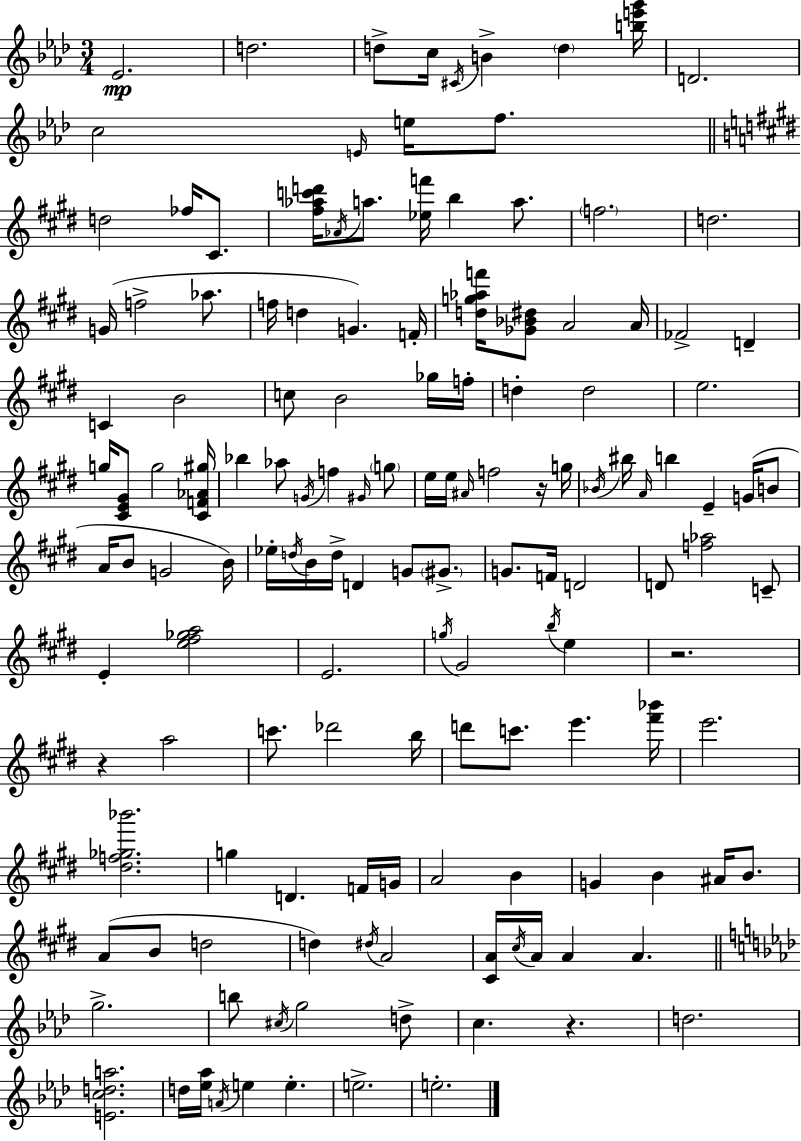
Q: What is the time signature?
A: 3/4